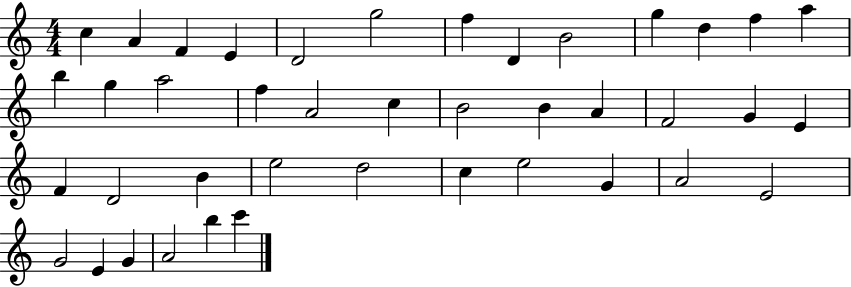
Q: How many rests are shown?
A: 0